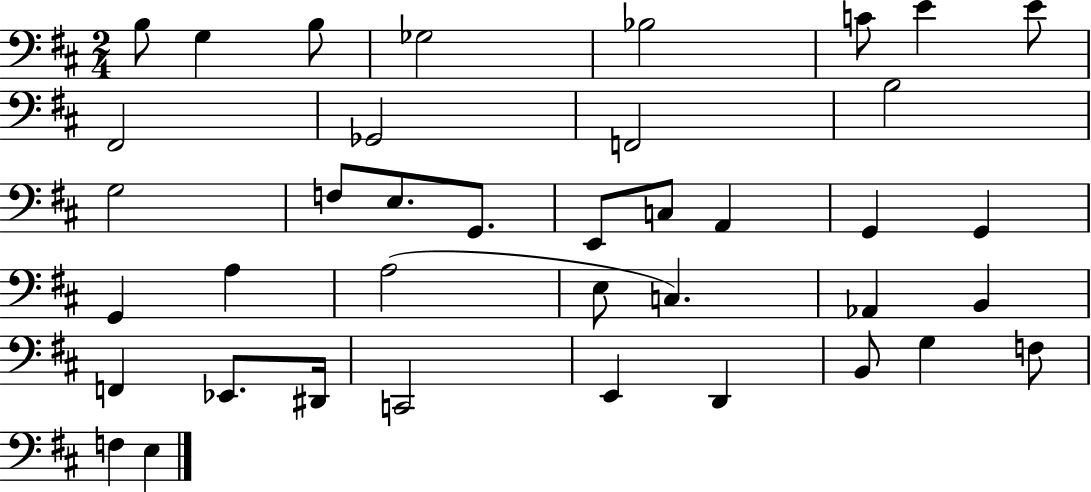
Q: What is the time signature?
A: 2/4